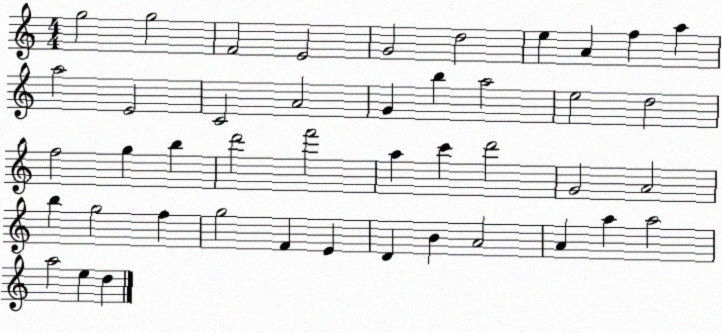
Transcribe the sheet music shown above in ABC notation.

X:1
T:
M:4/4
L:1/8
K:C
g4 g4 | F4 E4 | G4 d4 | e2 A2 f2 a2 |
a4 E4 | C4 A4 | G2 b2 a4 | e4 d4 |
f4 g2 b2 | d'4 f'4 | a2 c'2 d'4 | G4 A4 |
b2 g4 f2 | g4 F2 E2 | D2 B2 A4 | A2 a2 a4 |
a4 e2 d2 |]